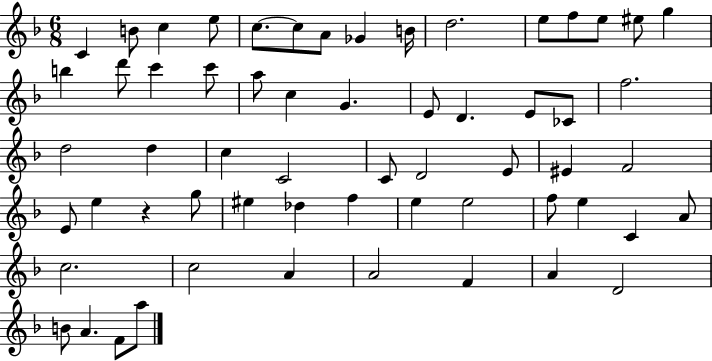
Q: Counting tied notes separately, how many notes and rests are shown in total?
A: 60